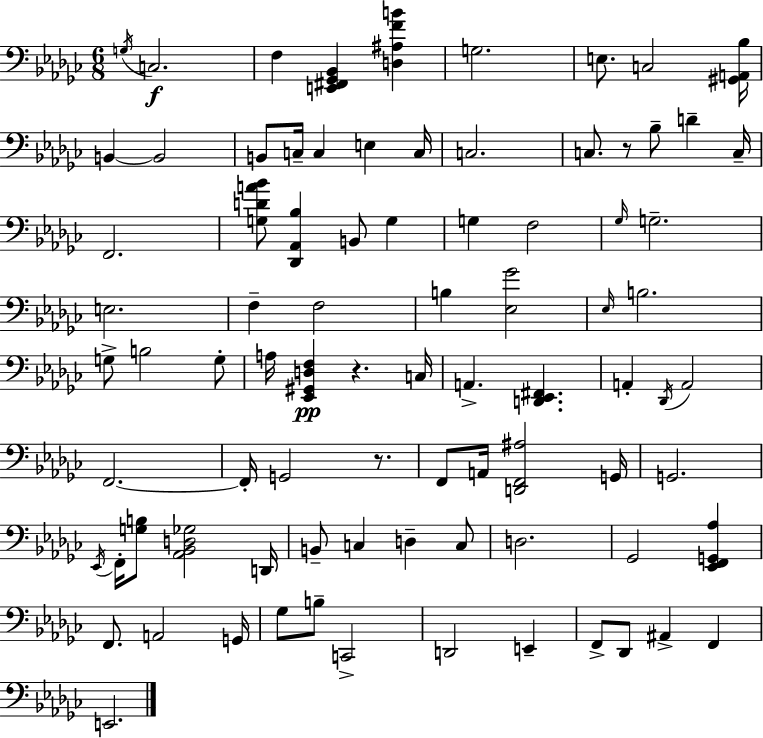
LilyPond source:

{
  \clef bass
  \numericTimeSignature
  \time 6/8
  \key ees \minor
  \acciaccatura { g16 }\f c2. | f4 <e, fis, ges, bes,>4 <d ais f' b'>4 | g2. | e8. c2 <gis, a, bes>16 | \break b,4~ b,2 | b,8 c16-- c4 e4 c16 | c2. | c8. r8 bes8-- d'4-- c16-- | \break f,2. | <g d' a' bes'>8 <des, aes, bes>4 b,8 g4 | g4 f2 | \grace { ges16 } g2.-- | \break e2. | f4-- f2 | b4 <ees ges'>2 | \grace { ees16 } b2. | \break g8-> b2 g8-. | a16 <ees, gis, d f>4\pp r4. c16 | a,4.-> <d, ees, fis,>4. | a,4-. \acciaccatura { des,16 } a,2 | \break f,2.~ | f,16-. g,2 r8. | f,8 a,16 <d, f, ais>2 g,16 | g,2. | \break \acciaccatura { ees,16 } f,16-. <g b>8 <aes, bes, d ges>2 d,16 | b,8-- c4 d4-- c8 | d2. | ges,2 <ees, f, g, aes>4 | \break f,8. a,2 g,16 | ges8 b8-- c,2-> | d,2 e,4-- | f,8-> des,8 ais,4-> f,4 | \break e,2. | \bar "|."
}